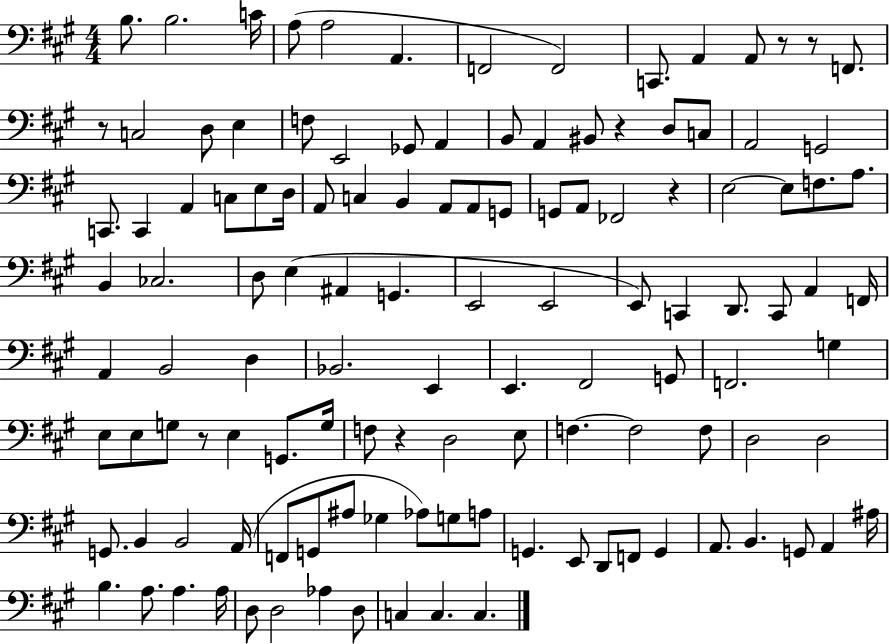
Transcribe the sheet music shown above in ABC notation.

X:1
T:
M:4/4
L:1/8
K:A clef=bass
B,3/2 B,6 =C/2 | (A, A,4 A,,3 | =F,,4 =F,,4) | =C,,3/2 A,,2 A,, z z =F,,3/2 |
z =C,4 D, E,2 | =F, E,,4 _G,, A,,2 | B,, A,,2 ^B,, z2 D, =C, | A,,4 =G,,4 |
=C,,3/2 =C,,2 A,,2 =C, E, D,/2 | A,, =C,2 B,,2 A,, A,, =G,, | =G,, A,, _F,,4 z2 | E,4- E, =F,3/2 A,3/2 |
B,,2 _C,6 | D, (E,2 ^A,,2 =G,,3 | E,,4 E,,4 | E,,) =C,,2 D,,3/2 =C,, A,,2 =F,,/2 |
A,,2 B,,4 D,2 | _B,,6 E,,2 | E,,3 F,,4 =G,, | =F,,6 =G,2 |
E, E, =G, z E,2 =G,,3/2 =G,/2 | =F, z2 D,4 E, | =F,3- =F,4 =F, | D,4 D,4 |
=G,,3/2 B,,2 B,,4 (A,,/2 | =F,, =G,, ^A, _G,2 _A,) =G, =A, | =G,,3 E,, D,, =F,, =G,,2 | A,,3/2 B,,3 =G,, A,,2 ^A,/2 |
B,3 A,3/2 A,3 A,/2 | D, D,4 _A,2 D, | =C,2 =C,3 =C,3 |]